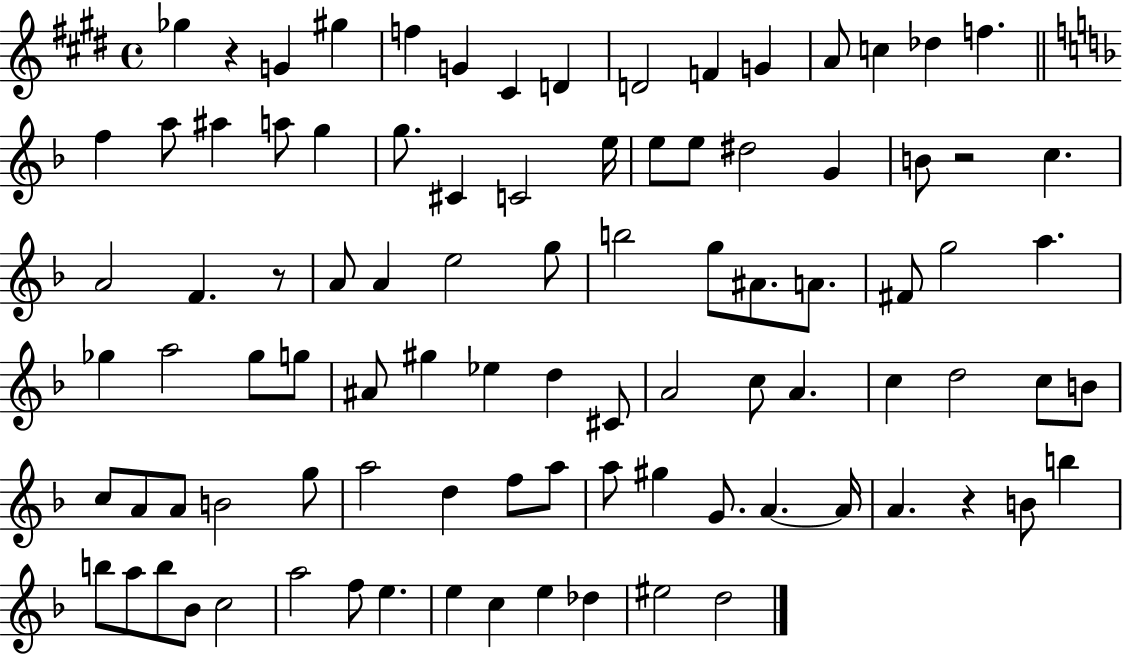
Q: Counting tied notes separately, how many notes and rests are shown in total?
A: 93